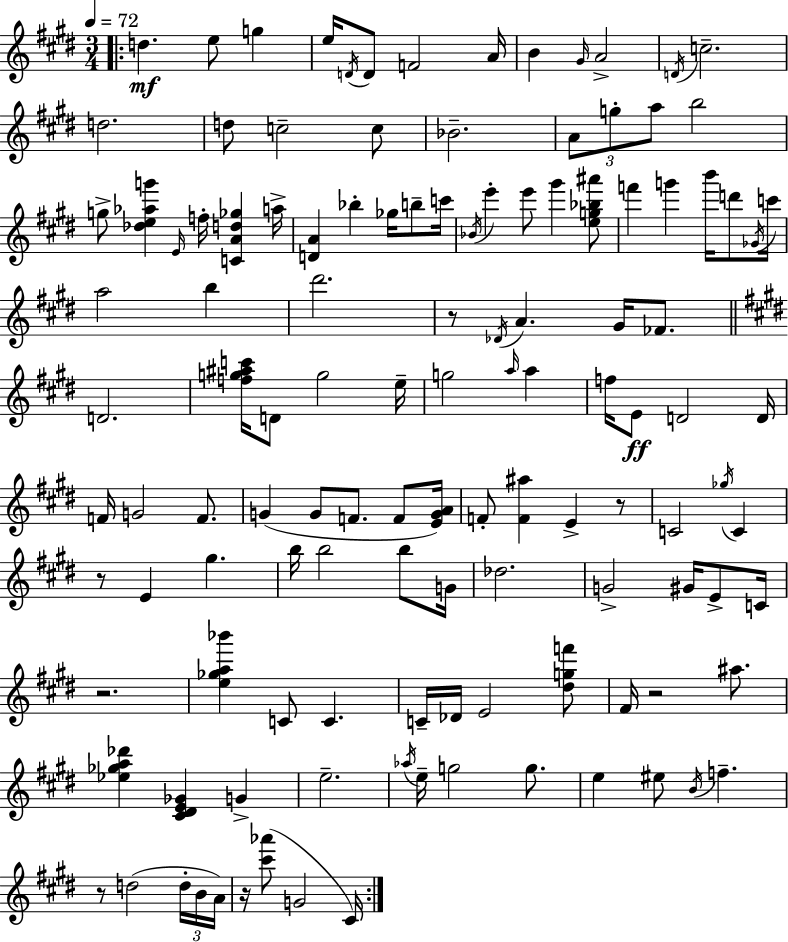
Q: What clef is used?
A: treble